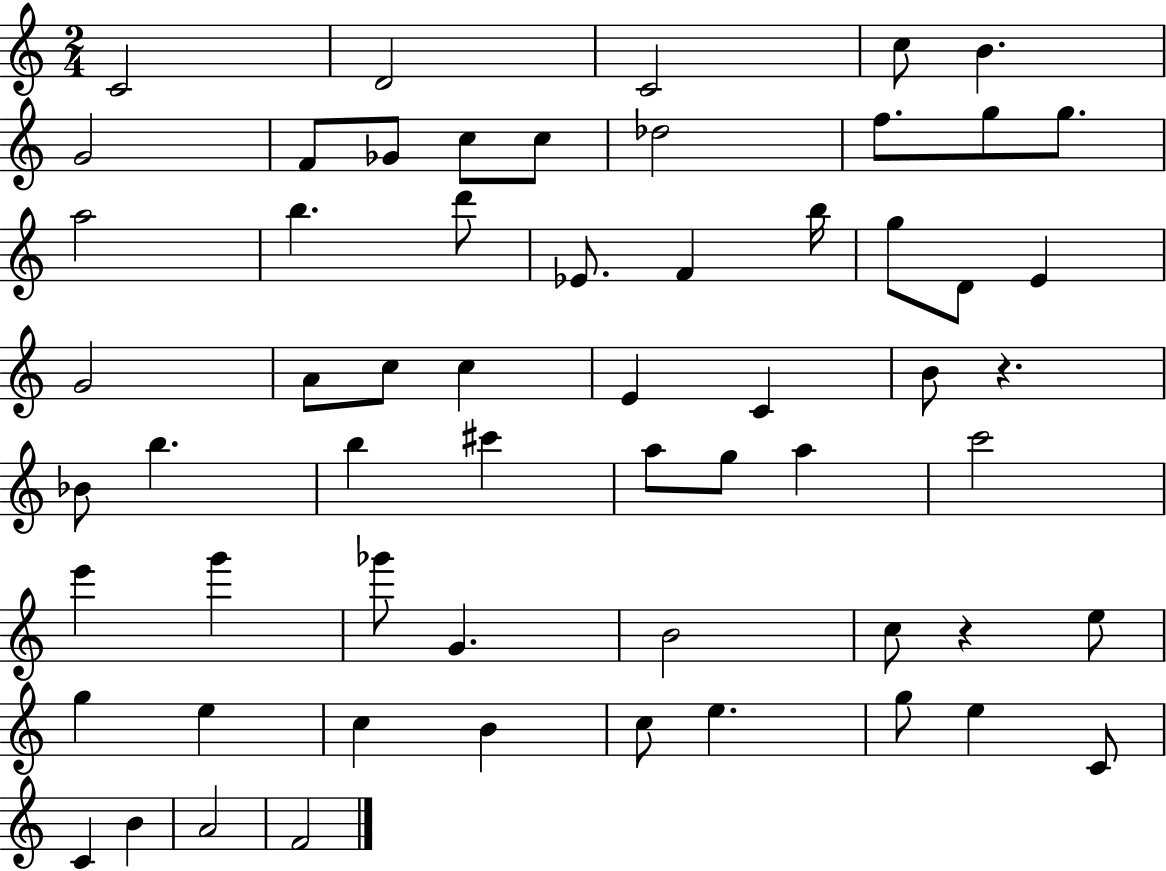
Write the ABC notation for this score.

X:1
T:
M:2/4
L:1/8
K:C
C4 | D4 | C4 | c B3 |
G4 | F _G c c | _d4 | f3/2 g g3/2 |
a4 | b3 d' | _E3/2 F2 b/2 | g D E2 |
G4 | A c c2 | E2 C2 | B z3 |
_B =b3 | b2 ^c'2 | a g a2 | c'4 |
e'2 g'2 | _g' =G3 | B4 | c z2 e |
g2 e2 | c2 B2 | c e3 | g e2 C |
C2 B2 | A4 | F4 |]